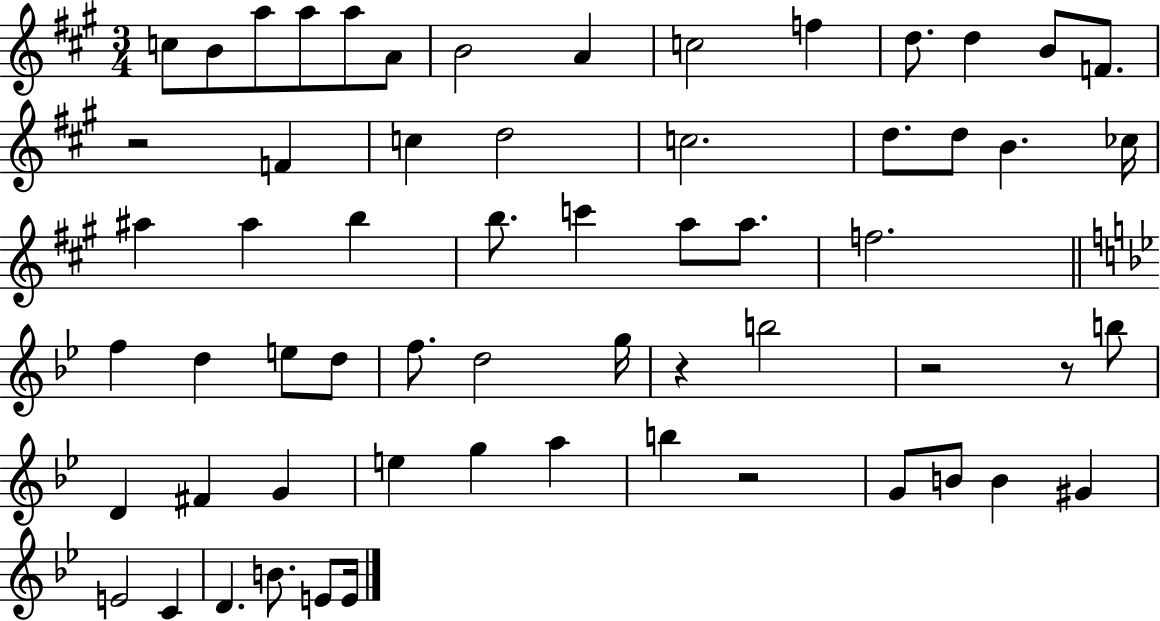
X:1
T:
M:3/4
L:1/8
K:A
=c B a a a A | B4 A2 | =c4 =f2 | d3/2 d2 B =F3/2 |
z4 =F2 | =c2 d4 | =c6 | d3/2 d B3 _c/2 |
^a2 ^a2 b2 | b3/2 =c'2 a a3/2 | =f6 ||
K:Bb
f2 d2 =e d | f3/2 d4 g/2 | z2 =b4 | z4 z =b |
D2 ^F2 G2 | =e2 g2 a2 | =b2 z4 | G =B =B2 ^G2 |
=E4 C2 | D3 =B3/2 =E =E/2 |]